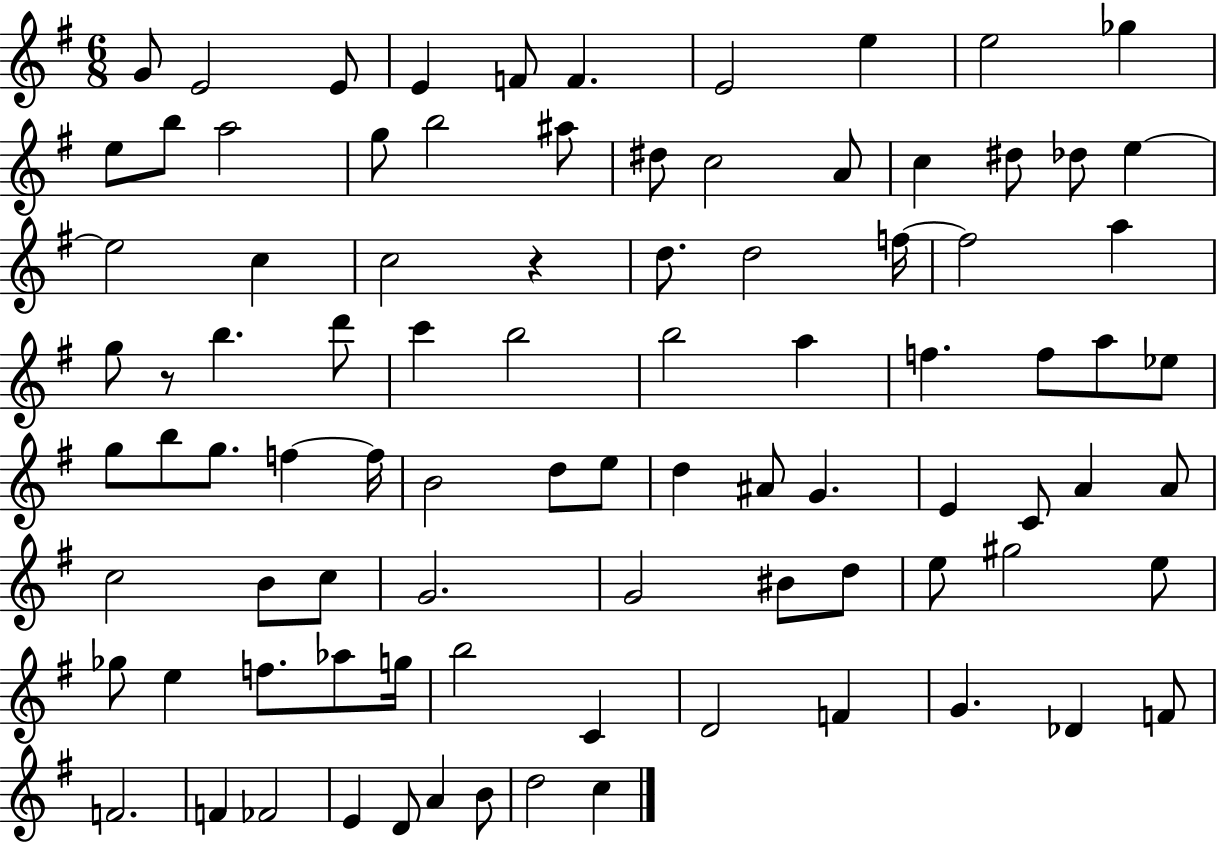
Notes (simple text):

G4/e E4/h E4/e E4/q F4/e F4/q. E4/h E5/q E5/h Gb5/q E5/e B5/e A5/h G5/e B5/h A#5/e D#5/e C5/h A4/e C5/q D#5/e Db5/e E5/q E5/h C5/q C5/h R/q D5/e. D5/h F5/s F5/h A5/q G5/e R/e B5/q. D6/e C6/q B5/h B5/h A5/q F5/q. F5/e A5/e Eb5/e G5/e B5/e G5/e. F5/q F5/s B4/h D5/e E5/e D5/q A#4/e G4/q. E4/q C4/e A4/q A4/e C5/h B4/e C5/e G4/h. G4/h B#4/e D5/e E5/e G#5/h E5/e Gb5/e E5/q F5/e. Ab5/e G5/s B5/h C4/q D4/h F4/q G4/q. Db4/q F4/e F4/h. F4/q Fb4/h E4/q D4/e A4/q B4/e D5/h C5/q